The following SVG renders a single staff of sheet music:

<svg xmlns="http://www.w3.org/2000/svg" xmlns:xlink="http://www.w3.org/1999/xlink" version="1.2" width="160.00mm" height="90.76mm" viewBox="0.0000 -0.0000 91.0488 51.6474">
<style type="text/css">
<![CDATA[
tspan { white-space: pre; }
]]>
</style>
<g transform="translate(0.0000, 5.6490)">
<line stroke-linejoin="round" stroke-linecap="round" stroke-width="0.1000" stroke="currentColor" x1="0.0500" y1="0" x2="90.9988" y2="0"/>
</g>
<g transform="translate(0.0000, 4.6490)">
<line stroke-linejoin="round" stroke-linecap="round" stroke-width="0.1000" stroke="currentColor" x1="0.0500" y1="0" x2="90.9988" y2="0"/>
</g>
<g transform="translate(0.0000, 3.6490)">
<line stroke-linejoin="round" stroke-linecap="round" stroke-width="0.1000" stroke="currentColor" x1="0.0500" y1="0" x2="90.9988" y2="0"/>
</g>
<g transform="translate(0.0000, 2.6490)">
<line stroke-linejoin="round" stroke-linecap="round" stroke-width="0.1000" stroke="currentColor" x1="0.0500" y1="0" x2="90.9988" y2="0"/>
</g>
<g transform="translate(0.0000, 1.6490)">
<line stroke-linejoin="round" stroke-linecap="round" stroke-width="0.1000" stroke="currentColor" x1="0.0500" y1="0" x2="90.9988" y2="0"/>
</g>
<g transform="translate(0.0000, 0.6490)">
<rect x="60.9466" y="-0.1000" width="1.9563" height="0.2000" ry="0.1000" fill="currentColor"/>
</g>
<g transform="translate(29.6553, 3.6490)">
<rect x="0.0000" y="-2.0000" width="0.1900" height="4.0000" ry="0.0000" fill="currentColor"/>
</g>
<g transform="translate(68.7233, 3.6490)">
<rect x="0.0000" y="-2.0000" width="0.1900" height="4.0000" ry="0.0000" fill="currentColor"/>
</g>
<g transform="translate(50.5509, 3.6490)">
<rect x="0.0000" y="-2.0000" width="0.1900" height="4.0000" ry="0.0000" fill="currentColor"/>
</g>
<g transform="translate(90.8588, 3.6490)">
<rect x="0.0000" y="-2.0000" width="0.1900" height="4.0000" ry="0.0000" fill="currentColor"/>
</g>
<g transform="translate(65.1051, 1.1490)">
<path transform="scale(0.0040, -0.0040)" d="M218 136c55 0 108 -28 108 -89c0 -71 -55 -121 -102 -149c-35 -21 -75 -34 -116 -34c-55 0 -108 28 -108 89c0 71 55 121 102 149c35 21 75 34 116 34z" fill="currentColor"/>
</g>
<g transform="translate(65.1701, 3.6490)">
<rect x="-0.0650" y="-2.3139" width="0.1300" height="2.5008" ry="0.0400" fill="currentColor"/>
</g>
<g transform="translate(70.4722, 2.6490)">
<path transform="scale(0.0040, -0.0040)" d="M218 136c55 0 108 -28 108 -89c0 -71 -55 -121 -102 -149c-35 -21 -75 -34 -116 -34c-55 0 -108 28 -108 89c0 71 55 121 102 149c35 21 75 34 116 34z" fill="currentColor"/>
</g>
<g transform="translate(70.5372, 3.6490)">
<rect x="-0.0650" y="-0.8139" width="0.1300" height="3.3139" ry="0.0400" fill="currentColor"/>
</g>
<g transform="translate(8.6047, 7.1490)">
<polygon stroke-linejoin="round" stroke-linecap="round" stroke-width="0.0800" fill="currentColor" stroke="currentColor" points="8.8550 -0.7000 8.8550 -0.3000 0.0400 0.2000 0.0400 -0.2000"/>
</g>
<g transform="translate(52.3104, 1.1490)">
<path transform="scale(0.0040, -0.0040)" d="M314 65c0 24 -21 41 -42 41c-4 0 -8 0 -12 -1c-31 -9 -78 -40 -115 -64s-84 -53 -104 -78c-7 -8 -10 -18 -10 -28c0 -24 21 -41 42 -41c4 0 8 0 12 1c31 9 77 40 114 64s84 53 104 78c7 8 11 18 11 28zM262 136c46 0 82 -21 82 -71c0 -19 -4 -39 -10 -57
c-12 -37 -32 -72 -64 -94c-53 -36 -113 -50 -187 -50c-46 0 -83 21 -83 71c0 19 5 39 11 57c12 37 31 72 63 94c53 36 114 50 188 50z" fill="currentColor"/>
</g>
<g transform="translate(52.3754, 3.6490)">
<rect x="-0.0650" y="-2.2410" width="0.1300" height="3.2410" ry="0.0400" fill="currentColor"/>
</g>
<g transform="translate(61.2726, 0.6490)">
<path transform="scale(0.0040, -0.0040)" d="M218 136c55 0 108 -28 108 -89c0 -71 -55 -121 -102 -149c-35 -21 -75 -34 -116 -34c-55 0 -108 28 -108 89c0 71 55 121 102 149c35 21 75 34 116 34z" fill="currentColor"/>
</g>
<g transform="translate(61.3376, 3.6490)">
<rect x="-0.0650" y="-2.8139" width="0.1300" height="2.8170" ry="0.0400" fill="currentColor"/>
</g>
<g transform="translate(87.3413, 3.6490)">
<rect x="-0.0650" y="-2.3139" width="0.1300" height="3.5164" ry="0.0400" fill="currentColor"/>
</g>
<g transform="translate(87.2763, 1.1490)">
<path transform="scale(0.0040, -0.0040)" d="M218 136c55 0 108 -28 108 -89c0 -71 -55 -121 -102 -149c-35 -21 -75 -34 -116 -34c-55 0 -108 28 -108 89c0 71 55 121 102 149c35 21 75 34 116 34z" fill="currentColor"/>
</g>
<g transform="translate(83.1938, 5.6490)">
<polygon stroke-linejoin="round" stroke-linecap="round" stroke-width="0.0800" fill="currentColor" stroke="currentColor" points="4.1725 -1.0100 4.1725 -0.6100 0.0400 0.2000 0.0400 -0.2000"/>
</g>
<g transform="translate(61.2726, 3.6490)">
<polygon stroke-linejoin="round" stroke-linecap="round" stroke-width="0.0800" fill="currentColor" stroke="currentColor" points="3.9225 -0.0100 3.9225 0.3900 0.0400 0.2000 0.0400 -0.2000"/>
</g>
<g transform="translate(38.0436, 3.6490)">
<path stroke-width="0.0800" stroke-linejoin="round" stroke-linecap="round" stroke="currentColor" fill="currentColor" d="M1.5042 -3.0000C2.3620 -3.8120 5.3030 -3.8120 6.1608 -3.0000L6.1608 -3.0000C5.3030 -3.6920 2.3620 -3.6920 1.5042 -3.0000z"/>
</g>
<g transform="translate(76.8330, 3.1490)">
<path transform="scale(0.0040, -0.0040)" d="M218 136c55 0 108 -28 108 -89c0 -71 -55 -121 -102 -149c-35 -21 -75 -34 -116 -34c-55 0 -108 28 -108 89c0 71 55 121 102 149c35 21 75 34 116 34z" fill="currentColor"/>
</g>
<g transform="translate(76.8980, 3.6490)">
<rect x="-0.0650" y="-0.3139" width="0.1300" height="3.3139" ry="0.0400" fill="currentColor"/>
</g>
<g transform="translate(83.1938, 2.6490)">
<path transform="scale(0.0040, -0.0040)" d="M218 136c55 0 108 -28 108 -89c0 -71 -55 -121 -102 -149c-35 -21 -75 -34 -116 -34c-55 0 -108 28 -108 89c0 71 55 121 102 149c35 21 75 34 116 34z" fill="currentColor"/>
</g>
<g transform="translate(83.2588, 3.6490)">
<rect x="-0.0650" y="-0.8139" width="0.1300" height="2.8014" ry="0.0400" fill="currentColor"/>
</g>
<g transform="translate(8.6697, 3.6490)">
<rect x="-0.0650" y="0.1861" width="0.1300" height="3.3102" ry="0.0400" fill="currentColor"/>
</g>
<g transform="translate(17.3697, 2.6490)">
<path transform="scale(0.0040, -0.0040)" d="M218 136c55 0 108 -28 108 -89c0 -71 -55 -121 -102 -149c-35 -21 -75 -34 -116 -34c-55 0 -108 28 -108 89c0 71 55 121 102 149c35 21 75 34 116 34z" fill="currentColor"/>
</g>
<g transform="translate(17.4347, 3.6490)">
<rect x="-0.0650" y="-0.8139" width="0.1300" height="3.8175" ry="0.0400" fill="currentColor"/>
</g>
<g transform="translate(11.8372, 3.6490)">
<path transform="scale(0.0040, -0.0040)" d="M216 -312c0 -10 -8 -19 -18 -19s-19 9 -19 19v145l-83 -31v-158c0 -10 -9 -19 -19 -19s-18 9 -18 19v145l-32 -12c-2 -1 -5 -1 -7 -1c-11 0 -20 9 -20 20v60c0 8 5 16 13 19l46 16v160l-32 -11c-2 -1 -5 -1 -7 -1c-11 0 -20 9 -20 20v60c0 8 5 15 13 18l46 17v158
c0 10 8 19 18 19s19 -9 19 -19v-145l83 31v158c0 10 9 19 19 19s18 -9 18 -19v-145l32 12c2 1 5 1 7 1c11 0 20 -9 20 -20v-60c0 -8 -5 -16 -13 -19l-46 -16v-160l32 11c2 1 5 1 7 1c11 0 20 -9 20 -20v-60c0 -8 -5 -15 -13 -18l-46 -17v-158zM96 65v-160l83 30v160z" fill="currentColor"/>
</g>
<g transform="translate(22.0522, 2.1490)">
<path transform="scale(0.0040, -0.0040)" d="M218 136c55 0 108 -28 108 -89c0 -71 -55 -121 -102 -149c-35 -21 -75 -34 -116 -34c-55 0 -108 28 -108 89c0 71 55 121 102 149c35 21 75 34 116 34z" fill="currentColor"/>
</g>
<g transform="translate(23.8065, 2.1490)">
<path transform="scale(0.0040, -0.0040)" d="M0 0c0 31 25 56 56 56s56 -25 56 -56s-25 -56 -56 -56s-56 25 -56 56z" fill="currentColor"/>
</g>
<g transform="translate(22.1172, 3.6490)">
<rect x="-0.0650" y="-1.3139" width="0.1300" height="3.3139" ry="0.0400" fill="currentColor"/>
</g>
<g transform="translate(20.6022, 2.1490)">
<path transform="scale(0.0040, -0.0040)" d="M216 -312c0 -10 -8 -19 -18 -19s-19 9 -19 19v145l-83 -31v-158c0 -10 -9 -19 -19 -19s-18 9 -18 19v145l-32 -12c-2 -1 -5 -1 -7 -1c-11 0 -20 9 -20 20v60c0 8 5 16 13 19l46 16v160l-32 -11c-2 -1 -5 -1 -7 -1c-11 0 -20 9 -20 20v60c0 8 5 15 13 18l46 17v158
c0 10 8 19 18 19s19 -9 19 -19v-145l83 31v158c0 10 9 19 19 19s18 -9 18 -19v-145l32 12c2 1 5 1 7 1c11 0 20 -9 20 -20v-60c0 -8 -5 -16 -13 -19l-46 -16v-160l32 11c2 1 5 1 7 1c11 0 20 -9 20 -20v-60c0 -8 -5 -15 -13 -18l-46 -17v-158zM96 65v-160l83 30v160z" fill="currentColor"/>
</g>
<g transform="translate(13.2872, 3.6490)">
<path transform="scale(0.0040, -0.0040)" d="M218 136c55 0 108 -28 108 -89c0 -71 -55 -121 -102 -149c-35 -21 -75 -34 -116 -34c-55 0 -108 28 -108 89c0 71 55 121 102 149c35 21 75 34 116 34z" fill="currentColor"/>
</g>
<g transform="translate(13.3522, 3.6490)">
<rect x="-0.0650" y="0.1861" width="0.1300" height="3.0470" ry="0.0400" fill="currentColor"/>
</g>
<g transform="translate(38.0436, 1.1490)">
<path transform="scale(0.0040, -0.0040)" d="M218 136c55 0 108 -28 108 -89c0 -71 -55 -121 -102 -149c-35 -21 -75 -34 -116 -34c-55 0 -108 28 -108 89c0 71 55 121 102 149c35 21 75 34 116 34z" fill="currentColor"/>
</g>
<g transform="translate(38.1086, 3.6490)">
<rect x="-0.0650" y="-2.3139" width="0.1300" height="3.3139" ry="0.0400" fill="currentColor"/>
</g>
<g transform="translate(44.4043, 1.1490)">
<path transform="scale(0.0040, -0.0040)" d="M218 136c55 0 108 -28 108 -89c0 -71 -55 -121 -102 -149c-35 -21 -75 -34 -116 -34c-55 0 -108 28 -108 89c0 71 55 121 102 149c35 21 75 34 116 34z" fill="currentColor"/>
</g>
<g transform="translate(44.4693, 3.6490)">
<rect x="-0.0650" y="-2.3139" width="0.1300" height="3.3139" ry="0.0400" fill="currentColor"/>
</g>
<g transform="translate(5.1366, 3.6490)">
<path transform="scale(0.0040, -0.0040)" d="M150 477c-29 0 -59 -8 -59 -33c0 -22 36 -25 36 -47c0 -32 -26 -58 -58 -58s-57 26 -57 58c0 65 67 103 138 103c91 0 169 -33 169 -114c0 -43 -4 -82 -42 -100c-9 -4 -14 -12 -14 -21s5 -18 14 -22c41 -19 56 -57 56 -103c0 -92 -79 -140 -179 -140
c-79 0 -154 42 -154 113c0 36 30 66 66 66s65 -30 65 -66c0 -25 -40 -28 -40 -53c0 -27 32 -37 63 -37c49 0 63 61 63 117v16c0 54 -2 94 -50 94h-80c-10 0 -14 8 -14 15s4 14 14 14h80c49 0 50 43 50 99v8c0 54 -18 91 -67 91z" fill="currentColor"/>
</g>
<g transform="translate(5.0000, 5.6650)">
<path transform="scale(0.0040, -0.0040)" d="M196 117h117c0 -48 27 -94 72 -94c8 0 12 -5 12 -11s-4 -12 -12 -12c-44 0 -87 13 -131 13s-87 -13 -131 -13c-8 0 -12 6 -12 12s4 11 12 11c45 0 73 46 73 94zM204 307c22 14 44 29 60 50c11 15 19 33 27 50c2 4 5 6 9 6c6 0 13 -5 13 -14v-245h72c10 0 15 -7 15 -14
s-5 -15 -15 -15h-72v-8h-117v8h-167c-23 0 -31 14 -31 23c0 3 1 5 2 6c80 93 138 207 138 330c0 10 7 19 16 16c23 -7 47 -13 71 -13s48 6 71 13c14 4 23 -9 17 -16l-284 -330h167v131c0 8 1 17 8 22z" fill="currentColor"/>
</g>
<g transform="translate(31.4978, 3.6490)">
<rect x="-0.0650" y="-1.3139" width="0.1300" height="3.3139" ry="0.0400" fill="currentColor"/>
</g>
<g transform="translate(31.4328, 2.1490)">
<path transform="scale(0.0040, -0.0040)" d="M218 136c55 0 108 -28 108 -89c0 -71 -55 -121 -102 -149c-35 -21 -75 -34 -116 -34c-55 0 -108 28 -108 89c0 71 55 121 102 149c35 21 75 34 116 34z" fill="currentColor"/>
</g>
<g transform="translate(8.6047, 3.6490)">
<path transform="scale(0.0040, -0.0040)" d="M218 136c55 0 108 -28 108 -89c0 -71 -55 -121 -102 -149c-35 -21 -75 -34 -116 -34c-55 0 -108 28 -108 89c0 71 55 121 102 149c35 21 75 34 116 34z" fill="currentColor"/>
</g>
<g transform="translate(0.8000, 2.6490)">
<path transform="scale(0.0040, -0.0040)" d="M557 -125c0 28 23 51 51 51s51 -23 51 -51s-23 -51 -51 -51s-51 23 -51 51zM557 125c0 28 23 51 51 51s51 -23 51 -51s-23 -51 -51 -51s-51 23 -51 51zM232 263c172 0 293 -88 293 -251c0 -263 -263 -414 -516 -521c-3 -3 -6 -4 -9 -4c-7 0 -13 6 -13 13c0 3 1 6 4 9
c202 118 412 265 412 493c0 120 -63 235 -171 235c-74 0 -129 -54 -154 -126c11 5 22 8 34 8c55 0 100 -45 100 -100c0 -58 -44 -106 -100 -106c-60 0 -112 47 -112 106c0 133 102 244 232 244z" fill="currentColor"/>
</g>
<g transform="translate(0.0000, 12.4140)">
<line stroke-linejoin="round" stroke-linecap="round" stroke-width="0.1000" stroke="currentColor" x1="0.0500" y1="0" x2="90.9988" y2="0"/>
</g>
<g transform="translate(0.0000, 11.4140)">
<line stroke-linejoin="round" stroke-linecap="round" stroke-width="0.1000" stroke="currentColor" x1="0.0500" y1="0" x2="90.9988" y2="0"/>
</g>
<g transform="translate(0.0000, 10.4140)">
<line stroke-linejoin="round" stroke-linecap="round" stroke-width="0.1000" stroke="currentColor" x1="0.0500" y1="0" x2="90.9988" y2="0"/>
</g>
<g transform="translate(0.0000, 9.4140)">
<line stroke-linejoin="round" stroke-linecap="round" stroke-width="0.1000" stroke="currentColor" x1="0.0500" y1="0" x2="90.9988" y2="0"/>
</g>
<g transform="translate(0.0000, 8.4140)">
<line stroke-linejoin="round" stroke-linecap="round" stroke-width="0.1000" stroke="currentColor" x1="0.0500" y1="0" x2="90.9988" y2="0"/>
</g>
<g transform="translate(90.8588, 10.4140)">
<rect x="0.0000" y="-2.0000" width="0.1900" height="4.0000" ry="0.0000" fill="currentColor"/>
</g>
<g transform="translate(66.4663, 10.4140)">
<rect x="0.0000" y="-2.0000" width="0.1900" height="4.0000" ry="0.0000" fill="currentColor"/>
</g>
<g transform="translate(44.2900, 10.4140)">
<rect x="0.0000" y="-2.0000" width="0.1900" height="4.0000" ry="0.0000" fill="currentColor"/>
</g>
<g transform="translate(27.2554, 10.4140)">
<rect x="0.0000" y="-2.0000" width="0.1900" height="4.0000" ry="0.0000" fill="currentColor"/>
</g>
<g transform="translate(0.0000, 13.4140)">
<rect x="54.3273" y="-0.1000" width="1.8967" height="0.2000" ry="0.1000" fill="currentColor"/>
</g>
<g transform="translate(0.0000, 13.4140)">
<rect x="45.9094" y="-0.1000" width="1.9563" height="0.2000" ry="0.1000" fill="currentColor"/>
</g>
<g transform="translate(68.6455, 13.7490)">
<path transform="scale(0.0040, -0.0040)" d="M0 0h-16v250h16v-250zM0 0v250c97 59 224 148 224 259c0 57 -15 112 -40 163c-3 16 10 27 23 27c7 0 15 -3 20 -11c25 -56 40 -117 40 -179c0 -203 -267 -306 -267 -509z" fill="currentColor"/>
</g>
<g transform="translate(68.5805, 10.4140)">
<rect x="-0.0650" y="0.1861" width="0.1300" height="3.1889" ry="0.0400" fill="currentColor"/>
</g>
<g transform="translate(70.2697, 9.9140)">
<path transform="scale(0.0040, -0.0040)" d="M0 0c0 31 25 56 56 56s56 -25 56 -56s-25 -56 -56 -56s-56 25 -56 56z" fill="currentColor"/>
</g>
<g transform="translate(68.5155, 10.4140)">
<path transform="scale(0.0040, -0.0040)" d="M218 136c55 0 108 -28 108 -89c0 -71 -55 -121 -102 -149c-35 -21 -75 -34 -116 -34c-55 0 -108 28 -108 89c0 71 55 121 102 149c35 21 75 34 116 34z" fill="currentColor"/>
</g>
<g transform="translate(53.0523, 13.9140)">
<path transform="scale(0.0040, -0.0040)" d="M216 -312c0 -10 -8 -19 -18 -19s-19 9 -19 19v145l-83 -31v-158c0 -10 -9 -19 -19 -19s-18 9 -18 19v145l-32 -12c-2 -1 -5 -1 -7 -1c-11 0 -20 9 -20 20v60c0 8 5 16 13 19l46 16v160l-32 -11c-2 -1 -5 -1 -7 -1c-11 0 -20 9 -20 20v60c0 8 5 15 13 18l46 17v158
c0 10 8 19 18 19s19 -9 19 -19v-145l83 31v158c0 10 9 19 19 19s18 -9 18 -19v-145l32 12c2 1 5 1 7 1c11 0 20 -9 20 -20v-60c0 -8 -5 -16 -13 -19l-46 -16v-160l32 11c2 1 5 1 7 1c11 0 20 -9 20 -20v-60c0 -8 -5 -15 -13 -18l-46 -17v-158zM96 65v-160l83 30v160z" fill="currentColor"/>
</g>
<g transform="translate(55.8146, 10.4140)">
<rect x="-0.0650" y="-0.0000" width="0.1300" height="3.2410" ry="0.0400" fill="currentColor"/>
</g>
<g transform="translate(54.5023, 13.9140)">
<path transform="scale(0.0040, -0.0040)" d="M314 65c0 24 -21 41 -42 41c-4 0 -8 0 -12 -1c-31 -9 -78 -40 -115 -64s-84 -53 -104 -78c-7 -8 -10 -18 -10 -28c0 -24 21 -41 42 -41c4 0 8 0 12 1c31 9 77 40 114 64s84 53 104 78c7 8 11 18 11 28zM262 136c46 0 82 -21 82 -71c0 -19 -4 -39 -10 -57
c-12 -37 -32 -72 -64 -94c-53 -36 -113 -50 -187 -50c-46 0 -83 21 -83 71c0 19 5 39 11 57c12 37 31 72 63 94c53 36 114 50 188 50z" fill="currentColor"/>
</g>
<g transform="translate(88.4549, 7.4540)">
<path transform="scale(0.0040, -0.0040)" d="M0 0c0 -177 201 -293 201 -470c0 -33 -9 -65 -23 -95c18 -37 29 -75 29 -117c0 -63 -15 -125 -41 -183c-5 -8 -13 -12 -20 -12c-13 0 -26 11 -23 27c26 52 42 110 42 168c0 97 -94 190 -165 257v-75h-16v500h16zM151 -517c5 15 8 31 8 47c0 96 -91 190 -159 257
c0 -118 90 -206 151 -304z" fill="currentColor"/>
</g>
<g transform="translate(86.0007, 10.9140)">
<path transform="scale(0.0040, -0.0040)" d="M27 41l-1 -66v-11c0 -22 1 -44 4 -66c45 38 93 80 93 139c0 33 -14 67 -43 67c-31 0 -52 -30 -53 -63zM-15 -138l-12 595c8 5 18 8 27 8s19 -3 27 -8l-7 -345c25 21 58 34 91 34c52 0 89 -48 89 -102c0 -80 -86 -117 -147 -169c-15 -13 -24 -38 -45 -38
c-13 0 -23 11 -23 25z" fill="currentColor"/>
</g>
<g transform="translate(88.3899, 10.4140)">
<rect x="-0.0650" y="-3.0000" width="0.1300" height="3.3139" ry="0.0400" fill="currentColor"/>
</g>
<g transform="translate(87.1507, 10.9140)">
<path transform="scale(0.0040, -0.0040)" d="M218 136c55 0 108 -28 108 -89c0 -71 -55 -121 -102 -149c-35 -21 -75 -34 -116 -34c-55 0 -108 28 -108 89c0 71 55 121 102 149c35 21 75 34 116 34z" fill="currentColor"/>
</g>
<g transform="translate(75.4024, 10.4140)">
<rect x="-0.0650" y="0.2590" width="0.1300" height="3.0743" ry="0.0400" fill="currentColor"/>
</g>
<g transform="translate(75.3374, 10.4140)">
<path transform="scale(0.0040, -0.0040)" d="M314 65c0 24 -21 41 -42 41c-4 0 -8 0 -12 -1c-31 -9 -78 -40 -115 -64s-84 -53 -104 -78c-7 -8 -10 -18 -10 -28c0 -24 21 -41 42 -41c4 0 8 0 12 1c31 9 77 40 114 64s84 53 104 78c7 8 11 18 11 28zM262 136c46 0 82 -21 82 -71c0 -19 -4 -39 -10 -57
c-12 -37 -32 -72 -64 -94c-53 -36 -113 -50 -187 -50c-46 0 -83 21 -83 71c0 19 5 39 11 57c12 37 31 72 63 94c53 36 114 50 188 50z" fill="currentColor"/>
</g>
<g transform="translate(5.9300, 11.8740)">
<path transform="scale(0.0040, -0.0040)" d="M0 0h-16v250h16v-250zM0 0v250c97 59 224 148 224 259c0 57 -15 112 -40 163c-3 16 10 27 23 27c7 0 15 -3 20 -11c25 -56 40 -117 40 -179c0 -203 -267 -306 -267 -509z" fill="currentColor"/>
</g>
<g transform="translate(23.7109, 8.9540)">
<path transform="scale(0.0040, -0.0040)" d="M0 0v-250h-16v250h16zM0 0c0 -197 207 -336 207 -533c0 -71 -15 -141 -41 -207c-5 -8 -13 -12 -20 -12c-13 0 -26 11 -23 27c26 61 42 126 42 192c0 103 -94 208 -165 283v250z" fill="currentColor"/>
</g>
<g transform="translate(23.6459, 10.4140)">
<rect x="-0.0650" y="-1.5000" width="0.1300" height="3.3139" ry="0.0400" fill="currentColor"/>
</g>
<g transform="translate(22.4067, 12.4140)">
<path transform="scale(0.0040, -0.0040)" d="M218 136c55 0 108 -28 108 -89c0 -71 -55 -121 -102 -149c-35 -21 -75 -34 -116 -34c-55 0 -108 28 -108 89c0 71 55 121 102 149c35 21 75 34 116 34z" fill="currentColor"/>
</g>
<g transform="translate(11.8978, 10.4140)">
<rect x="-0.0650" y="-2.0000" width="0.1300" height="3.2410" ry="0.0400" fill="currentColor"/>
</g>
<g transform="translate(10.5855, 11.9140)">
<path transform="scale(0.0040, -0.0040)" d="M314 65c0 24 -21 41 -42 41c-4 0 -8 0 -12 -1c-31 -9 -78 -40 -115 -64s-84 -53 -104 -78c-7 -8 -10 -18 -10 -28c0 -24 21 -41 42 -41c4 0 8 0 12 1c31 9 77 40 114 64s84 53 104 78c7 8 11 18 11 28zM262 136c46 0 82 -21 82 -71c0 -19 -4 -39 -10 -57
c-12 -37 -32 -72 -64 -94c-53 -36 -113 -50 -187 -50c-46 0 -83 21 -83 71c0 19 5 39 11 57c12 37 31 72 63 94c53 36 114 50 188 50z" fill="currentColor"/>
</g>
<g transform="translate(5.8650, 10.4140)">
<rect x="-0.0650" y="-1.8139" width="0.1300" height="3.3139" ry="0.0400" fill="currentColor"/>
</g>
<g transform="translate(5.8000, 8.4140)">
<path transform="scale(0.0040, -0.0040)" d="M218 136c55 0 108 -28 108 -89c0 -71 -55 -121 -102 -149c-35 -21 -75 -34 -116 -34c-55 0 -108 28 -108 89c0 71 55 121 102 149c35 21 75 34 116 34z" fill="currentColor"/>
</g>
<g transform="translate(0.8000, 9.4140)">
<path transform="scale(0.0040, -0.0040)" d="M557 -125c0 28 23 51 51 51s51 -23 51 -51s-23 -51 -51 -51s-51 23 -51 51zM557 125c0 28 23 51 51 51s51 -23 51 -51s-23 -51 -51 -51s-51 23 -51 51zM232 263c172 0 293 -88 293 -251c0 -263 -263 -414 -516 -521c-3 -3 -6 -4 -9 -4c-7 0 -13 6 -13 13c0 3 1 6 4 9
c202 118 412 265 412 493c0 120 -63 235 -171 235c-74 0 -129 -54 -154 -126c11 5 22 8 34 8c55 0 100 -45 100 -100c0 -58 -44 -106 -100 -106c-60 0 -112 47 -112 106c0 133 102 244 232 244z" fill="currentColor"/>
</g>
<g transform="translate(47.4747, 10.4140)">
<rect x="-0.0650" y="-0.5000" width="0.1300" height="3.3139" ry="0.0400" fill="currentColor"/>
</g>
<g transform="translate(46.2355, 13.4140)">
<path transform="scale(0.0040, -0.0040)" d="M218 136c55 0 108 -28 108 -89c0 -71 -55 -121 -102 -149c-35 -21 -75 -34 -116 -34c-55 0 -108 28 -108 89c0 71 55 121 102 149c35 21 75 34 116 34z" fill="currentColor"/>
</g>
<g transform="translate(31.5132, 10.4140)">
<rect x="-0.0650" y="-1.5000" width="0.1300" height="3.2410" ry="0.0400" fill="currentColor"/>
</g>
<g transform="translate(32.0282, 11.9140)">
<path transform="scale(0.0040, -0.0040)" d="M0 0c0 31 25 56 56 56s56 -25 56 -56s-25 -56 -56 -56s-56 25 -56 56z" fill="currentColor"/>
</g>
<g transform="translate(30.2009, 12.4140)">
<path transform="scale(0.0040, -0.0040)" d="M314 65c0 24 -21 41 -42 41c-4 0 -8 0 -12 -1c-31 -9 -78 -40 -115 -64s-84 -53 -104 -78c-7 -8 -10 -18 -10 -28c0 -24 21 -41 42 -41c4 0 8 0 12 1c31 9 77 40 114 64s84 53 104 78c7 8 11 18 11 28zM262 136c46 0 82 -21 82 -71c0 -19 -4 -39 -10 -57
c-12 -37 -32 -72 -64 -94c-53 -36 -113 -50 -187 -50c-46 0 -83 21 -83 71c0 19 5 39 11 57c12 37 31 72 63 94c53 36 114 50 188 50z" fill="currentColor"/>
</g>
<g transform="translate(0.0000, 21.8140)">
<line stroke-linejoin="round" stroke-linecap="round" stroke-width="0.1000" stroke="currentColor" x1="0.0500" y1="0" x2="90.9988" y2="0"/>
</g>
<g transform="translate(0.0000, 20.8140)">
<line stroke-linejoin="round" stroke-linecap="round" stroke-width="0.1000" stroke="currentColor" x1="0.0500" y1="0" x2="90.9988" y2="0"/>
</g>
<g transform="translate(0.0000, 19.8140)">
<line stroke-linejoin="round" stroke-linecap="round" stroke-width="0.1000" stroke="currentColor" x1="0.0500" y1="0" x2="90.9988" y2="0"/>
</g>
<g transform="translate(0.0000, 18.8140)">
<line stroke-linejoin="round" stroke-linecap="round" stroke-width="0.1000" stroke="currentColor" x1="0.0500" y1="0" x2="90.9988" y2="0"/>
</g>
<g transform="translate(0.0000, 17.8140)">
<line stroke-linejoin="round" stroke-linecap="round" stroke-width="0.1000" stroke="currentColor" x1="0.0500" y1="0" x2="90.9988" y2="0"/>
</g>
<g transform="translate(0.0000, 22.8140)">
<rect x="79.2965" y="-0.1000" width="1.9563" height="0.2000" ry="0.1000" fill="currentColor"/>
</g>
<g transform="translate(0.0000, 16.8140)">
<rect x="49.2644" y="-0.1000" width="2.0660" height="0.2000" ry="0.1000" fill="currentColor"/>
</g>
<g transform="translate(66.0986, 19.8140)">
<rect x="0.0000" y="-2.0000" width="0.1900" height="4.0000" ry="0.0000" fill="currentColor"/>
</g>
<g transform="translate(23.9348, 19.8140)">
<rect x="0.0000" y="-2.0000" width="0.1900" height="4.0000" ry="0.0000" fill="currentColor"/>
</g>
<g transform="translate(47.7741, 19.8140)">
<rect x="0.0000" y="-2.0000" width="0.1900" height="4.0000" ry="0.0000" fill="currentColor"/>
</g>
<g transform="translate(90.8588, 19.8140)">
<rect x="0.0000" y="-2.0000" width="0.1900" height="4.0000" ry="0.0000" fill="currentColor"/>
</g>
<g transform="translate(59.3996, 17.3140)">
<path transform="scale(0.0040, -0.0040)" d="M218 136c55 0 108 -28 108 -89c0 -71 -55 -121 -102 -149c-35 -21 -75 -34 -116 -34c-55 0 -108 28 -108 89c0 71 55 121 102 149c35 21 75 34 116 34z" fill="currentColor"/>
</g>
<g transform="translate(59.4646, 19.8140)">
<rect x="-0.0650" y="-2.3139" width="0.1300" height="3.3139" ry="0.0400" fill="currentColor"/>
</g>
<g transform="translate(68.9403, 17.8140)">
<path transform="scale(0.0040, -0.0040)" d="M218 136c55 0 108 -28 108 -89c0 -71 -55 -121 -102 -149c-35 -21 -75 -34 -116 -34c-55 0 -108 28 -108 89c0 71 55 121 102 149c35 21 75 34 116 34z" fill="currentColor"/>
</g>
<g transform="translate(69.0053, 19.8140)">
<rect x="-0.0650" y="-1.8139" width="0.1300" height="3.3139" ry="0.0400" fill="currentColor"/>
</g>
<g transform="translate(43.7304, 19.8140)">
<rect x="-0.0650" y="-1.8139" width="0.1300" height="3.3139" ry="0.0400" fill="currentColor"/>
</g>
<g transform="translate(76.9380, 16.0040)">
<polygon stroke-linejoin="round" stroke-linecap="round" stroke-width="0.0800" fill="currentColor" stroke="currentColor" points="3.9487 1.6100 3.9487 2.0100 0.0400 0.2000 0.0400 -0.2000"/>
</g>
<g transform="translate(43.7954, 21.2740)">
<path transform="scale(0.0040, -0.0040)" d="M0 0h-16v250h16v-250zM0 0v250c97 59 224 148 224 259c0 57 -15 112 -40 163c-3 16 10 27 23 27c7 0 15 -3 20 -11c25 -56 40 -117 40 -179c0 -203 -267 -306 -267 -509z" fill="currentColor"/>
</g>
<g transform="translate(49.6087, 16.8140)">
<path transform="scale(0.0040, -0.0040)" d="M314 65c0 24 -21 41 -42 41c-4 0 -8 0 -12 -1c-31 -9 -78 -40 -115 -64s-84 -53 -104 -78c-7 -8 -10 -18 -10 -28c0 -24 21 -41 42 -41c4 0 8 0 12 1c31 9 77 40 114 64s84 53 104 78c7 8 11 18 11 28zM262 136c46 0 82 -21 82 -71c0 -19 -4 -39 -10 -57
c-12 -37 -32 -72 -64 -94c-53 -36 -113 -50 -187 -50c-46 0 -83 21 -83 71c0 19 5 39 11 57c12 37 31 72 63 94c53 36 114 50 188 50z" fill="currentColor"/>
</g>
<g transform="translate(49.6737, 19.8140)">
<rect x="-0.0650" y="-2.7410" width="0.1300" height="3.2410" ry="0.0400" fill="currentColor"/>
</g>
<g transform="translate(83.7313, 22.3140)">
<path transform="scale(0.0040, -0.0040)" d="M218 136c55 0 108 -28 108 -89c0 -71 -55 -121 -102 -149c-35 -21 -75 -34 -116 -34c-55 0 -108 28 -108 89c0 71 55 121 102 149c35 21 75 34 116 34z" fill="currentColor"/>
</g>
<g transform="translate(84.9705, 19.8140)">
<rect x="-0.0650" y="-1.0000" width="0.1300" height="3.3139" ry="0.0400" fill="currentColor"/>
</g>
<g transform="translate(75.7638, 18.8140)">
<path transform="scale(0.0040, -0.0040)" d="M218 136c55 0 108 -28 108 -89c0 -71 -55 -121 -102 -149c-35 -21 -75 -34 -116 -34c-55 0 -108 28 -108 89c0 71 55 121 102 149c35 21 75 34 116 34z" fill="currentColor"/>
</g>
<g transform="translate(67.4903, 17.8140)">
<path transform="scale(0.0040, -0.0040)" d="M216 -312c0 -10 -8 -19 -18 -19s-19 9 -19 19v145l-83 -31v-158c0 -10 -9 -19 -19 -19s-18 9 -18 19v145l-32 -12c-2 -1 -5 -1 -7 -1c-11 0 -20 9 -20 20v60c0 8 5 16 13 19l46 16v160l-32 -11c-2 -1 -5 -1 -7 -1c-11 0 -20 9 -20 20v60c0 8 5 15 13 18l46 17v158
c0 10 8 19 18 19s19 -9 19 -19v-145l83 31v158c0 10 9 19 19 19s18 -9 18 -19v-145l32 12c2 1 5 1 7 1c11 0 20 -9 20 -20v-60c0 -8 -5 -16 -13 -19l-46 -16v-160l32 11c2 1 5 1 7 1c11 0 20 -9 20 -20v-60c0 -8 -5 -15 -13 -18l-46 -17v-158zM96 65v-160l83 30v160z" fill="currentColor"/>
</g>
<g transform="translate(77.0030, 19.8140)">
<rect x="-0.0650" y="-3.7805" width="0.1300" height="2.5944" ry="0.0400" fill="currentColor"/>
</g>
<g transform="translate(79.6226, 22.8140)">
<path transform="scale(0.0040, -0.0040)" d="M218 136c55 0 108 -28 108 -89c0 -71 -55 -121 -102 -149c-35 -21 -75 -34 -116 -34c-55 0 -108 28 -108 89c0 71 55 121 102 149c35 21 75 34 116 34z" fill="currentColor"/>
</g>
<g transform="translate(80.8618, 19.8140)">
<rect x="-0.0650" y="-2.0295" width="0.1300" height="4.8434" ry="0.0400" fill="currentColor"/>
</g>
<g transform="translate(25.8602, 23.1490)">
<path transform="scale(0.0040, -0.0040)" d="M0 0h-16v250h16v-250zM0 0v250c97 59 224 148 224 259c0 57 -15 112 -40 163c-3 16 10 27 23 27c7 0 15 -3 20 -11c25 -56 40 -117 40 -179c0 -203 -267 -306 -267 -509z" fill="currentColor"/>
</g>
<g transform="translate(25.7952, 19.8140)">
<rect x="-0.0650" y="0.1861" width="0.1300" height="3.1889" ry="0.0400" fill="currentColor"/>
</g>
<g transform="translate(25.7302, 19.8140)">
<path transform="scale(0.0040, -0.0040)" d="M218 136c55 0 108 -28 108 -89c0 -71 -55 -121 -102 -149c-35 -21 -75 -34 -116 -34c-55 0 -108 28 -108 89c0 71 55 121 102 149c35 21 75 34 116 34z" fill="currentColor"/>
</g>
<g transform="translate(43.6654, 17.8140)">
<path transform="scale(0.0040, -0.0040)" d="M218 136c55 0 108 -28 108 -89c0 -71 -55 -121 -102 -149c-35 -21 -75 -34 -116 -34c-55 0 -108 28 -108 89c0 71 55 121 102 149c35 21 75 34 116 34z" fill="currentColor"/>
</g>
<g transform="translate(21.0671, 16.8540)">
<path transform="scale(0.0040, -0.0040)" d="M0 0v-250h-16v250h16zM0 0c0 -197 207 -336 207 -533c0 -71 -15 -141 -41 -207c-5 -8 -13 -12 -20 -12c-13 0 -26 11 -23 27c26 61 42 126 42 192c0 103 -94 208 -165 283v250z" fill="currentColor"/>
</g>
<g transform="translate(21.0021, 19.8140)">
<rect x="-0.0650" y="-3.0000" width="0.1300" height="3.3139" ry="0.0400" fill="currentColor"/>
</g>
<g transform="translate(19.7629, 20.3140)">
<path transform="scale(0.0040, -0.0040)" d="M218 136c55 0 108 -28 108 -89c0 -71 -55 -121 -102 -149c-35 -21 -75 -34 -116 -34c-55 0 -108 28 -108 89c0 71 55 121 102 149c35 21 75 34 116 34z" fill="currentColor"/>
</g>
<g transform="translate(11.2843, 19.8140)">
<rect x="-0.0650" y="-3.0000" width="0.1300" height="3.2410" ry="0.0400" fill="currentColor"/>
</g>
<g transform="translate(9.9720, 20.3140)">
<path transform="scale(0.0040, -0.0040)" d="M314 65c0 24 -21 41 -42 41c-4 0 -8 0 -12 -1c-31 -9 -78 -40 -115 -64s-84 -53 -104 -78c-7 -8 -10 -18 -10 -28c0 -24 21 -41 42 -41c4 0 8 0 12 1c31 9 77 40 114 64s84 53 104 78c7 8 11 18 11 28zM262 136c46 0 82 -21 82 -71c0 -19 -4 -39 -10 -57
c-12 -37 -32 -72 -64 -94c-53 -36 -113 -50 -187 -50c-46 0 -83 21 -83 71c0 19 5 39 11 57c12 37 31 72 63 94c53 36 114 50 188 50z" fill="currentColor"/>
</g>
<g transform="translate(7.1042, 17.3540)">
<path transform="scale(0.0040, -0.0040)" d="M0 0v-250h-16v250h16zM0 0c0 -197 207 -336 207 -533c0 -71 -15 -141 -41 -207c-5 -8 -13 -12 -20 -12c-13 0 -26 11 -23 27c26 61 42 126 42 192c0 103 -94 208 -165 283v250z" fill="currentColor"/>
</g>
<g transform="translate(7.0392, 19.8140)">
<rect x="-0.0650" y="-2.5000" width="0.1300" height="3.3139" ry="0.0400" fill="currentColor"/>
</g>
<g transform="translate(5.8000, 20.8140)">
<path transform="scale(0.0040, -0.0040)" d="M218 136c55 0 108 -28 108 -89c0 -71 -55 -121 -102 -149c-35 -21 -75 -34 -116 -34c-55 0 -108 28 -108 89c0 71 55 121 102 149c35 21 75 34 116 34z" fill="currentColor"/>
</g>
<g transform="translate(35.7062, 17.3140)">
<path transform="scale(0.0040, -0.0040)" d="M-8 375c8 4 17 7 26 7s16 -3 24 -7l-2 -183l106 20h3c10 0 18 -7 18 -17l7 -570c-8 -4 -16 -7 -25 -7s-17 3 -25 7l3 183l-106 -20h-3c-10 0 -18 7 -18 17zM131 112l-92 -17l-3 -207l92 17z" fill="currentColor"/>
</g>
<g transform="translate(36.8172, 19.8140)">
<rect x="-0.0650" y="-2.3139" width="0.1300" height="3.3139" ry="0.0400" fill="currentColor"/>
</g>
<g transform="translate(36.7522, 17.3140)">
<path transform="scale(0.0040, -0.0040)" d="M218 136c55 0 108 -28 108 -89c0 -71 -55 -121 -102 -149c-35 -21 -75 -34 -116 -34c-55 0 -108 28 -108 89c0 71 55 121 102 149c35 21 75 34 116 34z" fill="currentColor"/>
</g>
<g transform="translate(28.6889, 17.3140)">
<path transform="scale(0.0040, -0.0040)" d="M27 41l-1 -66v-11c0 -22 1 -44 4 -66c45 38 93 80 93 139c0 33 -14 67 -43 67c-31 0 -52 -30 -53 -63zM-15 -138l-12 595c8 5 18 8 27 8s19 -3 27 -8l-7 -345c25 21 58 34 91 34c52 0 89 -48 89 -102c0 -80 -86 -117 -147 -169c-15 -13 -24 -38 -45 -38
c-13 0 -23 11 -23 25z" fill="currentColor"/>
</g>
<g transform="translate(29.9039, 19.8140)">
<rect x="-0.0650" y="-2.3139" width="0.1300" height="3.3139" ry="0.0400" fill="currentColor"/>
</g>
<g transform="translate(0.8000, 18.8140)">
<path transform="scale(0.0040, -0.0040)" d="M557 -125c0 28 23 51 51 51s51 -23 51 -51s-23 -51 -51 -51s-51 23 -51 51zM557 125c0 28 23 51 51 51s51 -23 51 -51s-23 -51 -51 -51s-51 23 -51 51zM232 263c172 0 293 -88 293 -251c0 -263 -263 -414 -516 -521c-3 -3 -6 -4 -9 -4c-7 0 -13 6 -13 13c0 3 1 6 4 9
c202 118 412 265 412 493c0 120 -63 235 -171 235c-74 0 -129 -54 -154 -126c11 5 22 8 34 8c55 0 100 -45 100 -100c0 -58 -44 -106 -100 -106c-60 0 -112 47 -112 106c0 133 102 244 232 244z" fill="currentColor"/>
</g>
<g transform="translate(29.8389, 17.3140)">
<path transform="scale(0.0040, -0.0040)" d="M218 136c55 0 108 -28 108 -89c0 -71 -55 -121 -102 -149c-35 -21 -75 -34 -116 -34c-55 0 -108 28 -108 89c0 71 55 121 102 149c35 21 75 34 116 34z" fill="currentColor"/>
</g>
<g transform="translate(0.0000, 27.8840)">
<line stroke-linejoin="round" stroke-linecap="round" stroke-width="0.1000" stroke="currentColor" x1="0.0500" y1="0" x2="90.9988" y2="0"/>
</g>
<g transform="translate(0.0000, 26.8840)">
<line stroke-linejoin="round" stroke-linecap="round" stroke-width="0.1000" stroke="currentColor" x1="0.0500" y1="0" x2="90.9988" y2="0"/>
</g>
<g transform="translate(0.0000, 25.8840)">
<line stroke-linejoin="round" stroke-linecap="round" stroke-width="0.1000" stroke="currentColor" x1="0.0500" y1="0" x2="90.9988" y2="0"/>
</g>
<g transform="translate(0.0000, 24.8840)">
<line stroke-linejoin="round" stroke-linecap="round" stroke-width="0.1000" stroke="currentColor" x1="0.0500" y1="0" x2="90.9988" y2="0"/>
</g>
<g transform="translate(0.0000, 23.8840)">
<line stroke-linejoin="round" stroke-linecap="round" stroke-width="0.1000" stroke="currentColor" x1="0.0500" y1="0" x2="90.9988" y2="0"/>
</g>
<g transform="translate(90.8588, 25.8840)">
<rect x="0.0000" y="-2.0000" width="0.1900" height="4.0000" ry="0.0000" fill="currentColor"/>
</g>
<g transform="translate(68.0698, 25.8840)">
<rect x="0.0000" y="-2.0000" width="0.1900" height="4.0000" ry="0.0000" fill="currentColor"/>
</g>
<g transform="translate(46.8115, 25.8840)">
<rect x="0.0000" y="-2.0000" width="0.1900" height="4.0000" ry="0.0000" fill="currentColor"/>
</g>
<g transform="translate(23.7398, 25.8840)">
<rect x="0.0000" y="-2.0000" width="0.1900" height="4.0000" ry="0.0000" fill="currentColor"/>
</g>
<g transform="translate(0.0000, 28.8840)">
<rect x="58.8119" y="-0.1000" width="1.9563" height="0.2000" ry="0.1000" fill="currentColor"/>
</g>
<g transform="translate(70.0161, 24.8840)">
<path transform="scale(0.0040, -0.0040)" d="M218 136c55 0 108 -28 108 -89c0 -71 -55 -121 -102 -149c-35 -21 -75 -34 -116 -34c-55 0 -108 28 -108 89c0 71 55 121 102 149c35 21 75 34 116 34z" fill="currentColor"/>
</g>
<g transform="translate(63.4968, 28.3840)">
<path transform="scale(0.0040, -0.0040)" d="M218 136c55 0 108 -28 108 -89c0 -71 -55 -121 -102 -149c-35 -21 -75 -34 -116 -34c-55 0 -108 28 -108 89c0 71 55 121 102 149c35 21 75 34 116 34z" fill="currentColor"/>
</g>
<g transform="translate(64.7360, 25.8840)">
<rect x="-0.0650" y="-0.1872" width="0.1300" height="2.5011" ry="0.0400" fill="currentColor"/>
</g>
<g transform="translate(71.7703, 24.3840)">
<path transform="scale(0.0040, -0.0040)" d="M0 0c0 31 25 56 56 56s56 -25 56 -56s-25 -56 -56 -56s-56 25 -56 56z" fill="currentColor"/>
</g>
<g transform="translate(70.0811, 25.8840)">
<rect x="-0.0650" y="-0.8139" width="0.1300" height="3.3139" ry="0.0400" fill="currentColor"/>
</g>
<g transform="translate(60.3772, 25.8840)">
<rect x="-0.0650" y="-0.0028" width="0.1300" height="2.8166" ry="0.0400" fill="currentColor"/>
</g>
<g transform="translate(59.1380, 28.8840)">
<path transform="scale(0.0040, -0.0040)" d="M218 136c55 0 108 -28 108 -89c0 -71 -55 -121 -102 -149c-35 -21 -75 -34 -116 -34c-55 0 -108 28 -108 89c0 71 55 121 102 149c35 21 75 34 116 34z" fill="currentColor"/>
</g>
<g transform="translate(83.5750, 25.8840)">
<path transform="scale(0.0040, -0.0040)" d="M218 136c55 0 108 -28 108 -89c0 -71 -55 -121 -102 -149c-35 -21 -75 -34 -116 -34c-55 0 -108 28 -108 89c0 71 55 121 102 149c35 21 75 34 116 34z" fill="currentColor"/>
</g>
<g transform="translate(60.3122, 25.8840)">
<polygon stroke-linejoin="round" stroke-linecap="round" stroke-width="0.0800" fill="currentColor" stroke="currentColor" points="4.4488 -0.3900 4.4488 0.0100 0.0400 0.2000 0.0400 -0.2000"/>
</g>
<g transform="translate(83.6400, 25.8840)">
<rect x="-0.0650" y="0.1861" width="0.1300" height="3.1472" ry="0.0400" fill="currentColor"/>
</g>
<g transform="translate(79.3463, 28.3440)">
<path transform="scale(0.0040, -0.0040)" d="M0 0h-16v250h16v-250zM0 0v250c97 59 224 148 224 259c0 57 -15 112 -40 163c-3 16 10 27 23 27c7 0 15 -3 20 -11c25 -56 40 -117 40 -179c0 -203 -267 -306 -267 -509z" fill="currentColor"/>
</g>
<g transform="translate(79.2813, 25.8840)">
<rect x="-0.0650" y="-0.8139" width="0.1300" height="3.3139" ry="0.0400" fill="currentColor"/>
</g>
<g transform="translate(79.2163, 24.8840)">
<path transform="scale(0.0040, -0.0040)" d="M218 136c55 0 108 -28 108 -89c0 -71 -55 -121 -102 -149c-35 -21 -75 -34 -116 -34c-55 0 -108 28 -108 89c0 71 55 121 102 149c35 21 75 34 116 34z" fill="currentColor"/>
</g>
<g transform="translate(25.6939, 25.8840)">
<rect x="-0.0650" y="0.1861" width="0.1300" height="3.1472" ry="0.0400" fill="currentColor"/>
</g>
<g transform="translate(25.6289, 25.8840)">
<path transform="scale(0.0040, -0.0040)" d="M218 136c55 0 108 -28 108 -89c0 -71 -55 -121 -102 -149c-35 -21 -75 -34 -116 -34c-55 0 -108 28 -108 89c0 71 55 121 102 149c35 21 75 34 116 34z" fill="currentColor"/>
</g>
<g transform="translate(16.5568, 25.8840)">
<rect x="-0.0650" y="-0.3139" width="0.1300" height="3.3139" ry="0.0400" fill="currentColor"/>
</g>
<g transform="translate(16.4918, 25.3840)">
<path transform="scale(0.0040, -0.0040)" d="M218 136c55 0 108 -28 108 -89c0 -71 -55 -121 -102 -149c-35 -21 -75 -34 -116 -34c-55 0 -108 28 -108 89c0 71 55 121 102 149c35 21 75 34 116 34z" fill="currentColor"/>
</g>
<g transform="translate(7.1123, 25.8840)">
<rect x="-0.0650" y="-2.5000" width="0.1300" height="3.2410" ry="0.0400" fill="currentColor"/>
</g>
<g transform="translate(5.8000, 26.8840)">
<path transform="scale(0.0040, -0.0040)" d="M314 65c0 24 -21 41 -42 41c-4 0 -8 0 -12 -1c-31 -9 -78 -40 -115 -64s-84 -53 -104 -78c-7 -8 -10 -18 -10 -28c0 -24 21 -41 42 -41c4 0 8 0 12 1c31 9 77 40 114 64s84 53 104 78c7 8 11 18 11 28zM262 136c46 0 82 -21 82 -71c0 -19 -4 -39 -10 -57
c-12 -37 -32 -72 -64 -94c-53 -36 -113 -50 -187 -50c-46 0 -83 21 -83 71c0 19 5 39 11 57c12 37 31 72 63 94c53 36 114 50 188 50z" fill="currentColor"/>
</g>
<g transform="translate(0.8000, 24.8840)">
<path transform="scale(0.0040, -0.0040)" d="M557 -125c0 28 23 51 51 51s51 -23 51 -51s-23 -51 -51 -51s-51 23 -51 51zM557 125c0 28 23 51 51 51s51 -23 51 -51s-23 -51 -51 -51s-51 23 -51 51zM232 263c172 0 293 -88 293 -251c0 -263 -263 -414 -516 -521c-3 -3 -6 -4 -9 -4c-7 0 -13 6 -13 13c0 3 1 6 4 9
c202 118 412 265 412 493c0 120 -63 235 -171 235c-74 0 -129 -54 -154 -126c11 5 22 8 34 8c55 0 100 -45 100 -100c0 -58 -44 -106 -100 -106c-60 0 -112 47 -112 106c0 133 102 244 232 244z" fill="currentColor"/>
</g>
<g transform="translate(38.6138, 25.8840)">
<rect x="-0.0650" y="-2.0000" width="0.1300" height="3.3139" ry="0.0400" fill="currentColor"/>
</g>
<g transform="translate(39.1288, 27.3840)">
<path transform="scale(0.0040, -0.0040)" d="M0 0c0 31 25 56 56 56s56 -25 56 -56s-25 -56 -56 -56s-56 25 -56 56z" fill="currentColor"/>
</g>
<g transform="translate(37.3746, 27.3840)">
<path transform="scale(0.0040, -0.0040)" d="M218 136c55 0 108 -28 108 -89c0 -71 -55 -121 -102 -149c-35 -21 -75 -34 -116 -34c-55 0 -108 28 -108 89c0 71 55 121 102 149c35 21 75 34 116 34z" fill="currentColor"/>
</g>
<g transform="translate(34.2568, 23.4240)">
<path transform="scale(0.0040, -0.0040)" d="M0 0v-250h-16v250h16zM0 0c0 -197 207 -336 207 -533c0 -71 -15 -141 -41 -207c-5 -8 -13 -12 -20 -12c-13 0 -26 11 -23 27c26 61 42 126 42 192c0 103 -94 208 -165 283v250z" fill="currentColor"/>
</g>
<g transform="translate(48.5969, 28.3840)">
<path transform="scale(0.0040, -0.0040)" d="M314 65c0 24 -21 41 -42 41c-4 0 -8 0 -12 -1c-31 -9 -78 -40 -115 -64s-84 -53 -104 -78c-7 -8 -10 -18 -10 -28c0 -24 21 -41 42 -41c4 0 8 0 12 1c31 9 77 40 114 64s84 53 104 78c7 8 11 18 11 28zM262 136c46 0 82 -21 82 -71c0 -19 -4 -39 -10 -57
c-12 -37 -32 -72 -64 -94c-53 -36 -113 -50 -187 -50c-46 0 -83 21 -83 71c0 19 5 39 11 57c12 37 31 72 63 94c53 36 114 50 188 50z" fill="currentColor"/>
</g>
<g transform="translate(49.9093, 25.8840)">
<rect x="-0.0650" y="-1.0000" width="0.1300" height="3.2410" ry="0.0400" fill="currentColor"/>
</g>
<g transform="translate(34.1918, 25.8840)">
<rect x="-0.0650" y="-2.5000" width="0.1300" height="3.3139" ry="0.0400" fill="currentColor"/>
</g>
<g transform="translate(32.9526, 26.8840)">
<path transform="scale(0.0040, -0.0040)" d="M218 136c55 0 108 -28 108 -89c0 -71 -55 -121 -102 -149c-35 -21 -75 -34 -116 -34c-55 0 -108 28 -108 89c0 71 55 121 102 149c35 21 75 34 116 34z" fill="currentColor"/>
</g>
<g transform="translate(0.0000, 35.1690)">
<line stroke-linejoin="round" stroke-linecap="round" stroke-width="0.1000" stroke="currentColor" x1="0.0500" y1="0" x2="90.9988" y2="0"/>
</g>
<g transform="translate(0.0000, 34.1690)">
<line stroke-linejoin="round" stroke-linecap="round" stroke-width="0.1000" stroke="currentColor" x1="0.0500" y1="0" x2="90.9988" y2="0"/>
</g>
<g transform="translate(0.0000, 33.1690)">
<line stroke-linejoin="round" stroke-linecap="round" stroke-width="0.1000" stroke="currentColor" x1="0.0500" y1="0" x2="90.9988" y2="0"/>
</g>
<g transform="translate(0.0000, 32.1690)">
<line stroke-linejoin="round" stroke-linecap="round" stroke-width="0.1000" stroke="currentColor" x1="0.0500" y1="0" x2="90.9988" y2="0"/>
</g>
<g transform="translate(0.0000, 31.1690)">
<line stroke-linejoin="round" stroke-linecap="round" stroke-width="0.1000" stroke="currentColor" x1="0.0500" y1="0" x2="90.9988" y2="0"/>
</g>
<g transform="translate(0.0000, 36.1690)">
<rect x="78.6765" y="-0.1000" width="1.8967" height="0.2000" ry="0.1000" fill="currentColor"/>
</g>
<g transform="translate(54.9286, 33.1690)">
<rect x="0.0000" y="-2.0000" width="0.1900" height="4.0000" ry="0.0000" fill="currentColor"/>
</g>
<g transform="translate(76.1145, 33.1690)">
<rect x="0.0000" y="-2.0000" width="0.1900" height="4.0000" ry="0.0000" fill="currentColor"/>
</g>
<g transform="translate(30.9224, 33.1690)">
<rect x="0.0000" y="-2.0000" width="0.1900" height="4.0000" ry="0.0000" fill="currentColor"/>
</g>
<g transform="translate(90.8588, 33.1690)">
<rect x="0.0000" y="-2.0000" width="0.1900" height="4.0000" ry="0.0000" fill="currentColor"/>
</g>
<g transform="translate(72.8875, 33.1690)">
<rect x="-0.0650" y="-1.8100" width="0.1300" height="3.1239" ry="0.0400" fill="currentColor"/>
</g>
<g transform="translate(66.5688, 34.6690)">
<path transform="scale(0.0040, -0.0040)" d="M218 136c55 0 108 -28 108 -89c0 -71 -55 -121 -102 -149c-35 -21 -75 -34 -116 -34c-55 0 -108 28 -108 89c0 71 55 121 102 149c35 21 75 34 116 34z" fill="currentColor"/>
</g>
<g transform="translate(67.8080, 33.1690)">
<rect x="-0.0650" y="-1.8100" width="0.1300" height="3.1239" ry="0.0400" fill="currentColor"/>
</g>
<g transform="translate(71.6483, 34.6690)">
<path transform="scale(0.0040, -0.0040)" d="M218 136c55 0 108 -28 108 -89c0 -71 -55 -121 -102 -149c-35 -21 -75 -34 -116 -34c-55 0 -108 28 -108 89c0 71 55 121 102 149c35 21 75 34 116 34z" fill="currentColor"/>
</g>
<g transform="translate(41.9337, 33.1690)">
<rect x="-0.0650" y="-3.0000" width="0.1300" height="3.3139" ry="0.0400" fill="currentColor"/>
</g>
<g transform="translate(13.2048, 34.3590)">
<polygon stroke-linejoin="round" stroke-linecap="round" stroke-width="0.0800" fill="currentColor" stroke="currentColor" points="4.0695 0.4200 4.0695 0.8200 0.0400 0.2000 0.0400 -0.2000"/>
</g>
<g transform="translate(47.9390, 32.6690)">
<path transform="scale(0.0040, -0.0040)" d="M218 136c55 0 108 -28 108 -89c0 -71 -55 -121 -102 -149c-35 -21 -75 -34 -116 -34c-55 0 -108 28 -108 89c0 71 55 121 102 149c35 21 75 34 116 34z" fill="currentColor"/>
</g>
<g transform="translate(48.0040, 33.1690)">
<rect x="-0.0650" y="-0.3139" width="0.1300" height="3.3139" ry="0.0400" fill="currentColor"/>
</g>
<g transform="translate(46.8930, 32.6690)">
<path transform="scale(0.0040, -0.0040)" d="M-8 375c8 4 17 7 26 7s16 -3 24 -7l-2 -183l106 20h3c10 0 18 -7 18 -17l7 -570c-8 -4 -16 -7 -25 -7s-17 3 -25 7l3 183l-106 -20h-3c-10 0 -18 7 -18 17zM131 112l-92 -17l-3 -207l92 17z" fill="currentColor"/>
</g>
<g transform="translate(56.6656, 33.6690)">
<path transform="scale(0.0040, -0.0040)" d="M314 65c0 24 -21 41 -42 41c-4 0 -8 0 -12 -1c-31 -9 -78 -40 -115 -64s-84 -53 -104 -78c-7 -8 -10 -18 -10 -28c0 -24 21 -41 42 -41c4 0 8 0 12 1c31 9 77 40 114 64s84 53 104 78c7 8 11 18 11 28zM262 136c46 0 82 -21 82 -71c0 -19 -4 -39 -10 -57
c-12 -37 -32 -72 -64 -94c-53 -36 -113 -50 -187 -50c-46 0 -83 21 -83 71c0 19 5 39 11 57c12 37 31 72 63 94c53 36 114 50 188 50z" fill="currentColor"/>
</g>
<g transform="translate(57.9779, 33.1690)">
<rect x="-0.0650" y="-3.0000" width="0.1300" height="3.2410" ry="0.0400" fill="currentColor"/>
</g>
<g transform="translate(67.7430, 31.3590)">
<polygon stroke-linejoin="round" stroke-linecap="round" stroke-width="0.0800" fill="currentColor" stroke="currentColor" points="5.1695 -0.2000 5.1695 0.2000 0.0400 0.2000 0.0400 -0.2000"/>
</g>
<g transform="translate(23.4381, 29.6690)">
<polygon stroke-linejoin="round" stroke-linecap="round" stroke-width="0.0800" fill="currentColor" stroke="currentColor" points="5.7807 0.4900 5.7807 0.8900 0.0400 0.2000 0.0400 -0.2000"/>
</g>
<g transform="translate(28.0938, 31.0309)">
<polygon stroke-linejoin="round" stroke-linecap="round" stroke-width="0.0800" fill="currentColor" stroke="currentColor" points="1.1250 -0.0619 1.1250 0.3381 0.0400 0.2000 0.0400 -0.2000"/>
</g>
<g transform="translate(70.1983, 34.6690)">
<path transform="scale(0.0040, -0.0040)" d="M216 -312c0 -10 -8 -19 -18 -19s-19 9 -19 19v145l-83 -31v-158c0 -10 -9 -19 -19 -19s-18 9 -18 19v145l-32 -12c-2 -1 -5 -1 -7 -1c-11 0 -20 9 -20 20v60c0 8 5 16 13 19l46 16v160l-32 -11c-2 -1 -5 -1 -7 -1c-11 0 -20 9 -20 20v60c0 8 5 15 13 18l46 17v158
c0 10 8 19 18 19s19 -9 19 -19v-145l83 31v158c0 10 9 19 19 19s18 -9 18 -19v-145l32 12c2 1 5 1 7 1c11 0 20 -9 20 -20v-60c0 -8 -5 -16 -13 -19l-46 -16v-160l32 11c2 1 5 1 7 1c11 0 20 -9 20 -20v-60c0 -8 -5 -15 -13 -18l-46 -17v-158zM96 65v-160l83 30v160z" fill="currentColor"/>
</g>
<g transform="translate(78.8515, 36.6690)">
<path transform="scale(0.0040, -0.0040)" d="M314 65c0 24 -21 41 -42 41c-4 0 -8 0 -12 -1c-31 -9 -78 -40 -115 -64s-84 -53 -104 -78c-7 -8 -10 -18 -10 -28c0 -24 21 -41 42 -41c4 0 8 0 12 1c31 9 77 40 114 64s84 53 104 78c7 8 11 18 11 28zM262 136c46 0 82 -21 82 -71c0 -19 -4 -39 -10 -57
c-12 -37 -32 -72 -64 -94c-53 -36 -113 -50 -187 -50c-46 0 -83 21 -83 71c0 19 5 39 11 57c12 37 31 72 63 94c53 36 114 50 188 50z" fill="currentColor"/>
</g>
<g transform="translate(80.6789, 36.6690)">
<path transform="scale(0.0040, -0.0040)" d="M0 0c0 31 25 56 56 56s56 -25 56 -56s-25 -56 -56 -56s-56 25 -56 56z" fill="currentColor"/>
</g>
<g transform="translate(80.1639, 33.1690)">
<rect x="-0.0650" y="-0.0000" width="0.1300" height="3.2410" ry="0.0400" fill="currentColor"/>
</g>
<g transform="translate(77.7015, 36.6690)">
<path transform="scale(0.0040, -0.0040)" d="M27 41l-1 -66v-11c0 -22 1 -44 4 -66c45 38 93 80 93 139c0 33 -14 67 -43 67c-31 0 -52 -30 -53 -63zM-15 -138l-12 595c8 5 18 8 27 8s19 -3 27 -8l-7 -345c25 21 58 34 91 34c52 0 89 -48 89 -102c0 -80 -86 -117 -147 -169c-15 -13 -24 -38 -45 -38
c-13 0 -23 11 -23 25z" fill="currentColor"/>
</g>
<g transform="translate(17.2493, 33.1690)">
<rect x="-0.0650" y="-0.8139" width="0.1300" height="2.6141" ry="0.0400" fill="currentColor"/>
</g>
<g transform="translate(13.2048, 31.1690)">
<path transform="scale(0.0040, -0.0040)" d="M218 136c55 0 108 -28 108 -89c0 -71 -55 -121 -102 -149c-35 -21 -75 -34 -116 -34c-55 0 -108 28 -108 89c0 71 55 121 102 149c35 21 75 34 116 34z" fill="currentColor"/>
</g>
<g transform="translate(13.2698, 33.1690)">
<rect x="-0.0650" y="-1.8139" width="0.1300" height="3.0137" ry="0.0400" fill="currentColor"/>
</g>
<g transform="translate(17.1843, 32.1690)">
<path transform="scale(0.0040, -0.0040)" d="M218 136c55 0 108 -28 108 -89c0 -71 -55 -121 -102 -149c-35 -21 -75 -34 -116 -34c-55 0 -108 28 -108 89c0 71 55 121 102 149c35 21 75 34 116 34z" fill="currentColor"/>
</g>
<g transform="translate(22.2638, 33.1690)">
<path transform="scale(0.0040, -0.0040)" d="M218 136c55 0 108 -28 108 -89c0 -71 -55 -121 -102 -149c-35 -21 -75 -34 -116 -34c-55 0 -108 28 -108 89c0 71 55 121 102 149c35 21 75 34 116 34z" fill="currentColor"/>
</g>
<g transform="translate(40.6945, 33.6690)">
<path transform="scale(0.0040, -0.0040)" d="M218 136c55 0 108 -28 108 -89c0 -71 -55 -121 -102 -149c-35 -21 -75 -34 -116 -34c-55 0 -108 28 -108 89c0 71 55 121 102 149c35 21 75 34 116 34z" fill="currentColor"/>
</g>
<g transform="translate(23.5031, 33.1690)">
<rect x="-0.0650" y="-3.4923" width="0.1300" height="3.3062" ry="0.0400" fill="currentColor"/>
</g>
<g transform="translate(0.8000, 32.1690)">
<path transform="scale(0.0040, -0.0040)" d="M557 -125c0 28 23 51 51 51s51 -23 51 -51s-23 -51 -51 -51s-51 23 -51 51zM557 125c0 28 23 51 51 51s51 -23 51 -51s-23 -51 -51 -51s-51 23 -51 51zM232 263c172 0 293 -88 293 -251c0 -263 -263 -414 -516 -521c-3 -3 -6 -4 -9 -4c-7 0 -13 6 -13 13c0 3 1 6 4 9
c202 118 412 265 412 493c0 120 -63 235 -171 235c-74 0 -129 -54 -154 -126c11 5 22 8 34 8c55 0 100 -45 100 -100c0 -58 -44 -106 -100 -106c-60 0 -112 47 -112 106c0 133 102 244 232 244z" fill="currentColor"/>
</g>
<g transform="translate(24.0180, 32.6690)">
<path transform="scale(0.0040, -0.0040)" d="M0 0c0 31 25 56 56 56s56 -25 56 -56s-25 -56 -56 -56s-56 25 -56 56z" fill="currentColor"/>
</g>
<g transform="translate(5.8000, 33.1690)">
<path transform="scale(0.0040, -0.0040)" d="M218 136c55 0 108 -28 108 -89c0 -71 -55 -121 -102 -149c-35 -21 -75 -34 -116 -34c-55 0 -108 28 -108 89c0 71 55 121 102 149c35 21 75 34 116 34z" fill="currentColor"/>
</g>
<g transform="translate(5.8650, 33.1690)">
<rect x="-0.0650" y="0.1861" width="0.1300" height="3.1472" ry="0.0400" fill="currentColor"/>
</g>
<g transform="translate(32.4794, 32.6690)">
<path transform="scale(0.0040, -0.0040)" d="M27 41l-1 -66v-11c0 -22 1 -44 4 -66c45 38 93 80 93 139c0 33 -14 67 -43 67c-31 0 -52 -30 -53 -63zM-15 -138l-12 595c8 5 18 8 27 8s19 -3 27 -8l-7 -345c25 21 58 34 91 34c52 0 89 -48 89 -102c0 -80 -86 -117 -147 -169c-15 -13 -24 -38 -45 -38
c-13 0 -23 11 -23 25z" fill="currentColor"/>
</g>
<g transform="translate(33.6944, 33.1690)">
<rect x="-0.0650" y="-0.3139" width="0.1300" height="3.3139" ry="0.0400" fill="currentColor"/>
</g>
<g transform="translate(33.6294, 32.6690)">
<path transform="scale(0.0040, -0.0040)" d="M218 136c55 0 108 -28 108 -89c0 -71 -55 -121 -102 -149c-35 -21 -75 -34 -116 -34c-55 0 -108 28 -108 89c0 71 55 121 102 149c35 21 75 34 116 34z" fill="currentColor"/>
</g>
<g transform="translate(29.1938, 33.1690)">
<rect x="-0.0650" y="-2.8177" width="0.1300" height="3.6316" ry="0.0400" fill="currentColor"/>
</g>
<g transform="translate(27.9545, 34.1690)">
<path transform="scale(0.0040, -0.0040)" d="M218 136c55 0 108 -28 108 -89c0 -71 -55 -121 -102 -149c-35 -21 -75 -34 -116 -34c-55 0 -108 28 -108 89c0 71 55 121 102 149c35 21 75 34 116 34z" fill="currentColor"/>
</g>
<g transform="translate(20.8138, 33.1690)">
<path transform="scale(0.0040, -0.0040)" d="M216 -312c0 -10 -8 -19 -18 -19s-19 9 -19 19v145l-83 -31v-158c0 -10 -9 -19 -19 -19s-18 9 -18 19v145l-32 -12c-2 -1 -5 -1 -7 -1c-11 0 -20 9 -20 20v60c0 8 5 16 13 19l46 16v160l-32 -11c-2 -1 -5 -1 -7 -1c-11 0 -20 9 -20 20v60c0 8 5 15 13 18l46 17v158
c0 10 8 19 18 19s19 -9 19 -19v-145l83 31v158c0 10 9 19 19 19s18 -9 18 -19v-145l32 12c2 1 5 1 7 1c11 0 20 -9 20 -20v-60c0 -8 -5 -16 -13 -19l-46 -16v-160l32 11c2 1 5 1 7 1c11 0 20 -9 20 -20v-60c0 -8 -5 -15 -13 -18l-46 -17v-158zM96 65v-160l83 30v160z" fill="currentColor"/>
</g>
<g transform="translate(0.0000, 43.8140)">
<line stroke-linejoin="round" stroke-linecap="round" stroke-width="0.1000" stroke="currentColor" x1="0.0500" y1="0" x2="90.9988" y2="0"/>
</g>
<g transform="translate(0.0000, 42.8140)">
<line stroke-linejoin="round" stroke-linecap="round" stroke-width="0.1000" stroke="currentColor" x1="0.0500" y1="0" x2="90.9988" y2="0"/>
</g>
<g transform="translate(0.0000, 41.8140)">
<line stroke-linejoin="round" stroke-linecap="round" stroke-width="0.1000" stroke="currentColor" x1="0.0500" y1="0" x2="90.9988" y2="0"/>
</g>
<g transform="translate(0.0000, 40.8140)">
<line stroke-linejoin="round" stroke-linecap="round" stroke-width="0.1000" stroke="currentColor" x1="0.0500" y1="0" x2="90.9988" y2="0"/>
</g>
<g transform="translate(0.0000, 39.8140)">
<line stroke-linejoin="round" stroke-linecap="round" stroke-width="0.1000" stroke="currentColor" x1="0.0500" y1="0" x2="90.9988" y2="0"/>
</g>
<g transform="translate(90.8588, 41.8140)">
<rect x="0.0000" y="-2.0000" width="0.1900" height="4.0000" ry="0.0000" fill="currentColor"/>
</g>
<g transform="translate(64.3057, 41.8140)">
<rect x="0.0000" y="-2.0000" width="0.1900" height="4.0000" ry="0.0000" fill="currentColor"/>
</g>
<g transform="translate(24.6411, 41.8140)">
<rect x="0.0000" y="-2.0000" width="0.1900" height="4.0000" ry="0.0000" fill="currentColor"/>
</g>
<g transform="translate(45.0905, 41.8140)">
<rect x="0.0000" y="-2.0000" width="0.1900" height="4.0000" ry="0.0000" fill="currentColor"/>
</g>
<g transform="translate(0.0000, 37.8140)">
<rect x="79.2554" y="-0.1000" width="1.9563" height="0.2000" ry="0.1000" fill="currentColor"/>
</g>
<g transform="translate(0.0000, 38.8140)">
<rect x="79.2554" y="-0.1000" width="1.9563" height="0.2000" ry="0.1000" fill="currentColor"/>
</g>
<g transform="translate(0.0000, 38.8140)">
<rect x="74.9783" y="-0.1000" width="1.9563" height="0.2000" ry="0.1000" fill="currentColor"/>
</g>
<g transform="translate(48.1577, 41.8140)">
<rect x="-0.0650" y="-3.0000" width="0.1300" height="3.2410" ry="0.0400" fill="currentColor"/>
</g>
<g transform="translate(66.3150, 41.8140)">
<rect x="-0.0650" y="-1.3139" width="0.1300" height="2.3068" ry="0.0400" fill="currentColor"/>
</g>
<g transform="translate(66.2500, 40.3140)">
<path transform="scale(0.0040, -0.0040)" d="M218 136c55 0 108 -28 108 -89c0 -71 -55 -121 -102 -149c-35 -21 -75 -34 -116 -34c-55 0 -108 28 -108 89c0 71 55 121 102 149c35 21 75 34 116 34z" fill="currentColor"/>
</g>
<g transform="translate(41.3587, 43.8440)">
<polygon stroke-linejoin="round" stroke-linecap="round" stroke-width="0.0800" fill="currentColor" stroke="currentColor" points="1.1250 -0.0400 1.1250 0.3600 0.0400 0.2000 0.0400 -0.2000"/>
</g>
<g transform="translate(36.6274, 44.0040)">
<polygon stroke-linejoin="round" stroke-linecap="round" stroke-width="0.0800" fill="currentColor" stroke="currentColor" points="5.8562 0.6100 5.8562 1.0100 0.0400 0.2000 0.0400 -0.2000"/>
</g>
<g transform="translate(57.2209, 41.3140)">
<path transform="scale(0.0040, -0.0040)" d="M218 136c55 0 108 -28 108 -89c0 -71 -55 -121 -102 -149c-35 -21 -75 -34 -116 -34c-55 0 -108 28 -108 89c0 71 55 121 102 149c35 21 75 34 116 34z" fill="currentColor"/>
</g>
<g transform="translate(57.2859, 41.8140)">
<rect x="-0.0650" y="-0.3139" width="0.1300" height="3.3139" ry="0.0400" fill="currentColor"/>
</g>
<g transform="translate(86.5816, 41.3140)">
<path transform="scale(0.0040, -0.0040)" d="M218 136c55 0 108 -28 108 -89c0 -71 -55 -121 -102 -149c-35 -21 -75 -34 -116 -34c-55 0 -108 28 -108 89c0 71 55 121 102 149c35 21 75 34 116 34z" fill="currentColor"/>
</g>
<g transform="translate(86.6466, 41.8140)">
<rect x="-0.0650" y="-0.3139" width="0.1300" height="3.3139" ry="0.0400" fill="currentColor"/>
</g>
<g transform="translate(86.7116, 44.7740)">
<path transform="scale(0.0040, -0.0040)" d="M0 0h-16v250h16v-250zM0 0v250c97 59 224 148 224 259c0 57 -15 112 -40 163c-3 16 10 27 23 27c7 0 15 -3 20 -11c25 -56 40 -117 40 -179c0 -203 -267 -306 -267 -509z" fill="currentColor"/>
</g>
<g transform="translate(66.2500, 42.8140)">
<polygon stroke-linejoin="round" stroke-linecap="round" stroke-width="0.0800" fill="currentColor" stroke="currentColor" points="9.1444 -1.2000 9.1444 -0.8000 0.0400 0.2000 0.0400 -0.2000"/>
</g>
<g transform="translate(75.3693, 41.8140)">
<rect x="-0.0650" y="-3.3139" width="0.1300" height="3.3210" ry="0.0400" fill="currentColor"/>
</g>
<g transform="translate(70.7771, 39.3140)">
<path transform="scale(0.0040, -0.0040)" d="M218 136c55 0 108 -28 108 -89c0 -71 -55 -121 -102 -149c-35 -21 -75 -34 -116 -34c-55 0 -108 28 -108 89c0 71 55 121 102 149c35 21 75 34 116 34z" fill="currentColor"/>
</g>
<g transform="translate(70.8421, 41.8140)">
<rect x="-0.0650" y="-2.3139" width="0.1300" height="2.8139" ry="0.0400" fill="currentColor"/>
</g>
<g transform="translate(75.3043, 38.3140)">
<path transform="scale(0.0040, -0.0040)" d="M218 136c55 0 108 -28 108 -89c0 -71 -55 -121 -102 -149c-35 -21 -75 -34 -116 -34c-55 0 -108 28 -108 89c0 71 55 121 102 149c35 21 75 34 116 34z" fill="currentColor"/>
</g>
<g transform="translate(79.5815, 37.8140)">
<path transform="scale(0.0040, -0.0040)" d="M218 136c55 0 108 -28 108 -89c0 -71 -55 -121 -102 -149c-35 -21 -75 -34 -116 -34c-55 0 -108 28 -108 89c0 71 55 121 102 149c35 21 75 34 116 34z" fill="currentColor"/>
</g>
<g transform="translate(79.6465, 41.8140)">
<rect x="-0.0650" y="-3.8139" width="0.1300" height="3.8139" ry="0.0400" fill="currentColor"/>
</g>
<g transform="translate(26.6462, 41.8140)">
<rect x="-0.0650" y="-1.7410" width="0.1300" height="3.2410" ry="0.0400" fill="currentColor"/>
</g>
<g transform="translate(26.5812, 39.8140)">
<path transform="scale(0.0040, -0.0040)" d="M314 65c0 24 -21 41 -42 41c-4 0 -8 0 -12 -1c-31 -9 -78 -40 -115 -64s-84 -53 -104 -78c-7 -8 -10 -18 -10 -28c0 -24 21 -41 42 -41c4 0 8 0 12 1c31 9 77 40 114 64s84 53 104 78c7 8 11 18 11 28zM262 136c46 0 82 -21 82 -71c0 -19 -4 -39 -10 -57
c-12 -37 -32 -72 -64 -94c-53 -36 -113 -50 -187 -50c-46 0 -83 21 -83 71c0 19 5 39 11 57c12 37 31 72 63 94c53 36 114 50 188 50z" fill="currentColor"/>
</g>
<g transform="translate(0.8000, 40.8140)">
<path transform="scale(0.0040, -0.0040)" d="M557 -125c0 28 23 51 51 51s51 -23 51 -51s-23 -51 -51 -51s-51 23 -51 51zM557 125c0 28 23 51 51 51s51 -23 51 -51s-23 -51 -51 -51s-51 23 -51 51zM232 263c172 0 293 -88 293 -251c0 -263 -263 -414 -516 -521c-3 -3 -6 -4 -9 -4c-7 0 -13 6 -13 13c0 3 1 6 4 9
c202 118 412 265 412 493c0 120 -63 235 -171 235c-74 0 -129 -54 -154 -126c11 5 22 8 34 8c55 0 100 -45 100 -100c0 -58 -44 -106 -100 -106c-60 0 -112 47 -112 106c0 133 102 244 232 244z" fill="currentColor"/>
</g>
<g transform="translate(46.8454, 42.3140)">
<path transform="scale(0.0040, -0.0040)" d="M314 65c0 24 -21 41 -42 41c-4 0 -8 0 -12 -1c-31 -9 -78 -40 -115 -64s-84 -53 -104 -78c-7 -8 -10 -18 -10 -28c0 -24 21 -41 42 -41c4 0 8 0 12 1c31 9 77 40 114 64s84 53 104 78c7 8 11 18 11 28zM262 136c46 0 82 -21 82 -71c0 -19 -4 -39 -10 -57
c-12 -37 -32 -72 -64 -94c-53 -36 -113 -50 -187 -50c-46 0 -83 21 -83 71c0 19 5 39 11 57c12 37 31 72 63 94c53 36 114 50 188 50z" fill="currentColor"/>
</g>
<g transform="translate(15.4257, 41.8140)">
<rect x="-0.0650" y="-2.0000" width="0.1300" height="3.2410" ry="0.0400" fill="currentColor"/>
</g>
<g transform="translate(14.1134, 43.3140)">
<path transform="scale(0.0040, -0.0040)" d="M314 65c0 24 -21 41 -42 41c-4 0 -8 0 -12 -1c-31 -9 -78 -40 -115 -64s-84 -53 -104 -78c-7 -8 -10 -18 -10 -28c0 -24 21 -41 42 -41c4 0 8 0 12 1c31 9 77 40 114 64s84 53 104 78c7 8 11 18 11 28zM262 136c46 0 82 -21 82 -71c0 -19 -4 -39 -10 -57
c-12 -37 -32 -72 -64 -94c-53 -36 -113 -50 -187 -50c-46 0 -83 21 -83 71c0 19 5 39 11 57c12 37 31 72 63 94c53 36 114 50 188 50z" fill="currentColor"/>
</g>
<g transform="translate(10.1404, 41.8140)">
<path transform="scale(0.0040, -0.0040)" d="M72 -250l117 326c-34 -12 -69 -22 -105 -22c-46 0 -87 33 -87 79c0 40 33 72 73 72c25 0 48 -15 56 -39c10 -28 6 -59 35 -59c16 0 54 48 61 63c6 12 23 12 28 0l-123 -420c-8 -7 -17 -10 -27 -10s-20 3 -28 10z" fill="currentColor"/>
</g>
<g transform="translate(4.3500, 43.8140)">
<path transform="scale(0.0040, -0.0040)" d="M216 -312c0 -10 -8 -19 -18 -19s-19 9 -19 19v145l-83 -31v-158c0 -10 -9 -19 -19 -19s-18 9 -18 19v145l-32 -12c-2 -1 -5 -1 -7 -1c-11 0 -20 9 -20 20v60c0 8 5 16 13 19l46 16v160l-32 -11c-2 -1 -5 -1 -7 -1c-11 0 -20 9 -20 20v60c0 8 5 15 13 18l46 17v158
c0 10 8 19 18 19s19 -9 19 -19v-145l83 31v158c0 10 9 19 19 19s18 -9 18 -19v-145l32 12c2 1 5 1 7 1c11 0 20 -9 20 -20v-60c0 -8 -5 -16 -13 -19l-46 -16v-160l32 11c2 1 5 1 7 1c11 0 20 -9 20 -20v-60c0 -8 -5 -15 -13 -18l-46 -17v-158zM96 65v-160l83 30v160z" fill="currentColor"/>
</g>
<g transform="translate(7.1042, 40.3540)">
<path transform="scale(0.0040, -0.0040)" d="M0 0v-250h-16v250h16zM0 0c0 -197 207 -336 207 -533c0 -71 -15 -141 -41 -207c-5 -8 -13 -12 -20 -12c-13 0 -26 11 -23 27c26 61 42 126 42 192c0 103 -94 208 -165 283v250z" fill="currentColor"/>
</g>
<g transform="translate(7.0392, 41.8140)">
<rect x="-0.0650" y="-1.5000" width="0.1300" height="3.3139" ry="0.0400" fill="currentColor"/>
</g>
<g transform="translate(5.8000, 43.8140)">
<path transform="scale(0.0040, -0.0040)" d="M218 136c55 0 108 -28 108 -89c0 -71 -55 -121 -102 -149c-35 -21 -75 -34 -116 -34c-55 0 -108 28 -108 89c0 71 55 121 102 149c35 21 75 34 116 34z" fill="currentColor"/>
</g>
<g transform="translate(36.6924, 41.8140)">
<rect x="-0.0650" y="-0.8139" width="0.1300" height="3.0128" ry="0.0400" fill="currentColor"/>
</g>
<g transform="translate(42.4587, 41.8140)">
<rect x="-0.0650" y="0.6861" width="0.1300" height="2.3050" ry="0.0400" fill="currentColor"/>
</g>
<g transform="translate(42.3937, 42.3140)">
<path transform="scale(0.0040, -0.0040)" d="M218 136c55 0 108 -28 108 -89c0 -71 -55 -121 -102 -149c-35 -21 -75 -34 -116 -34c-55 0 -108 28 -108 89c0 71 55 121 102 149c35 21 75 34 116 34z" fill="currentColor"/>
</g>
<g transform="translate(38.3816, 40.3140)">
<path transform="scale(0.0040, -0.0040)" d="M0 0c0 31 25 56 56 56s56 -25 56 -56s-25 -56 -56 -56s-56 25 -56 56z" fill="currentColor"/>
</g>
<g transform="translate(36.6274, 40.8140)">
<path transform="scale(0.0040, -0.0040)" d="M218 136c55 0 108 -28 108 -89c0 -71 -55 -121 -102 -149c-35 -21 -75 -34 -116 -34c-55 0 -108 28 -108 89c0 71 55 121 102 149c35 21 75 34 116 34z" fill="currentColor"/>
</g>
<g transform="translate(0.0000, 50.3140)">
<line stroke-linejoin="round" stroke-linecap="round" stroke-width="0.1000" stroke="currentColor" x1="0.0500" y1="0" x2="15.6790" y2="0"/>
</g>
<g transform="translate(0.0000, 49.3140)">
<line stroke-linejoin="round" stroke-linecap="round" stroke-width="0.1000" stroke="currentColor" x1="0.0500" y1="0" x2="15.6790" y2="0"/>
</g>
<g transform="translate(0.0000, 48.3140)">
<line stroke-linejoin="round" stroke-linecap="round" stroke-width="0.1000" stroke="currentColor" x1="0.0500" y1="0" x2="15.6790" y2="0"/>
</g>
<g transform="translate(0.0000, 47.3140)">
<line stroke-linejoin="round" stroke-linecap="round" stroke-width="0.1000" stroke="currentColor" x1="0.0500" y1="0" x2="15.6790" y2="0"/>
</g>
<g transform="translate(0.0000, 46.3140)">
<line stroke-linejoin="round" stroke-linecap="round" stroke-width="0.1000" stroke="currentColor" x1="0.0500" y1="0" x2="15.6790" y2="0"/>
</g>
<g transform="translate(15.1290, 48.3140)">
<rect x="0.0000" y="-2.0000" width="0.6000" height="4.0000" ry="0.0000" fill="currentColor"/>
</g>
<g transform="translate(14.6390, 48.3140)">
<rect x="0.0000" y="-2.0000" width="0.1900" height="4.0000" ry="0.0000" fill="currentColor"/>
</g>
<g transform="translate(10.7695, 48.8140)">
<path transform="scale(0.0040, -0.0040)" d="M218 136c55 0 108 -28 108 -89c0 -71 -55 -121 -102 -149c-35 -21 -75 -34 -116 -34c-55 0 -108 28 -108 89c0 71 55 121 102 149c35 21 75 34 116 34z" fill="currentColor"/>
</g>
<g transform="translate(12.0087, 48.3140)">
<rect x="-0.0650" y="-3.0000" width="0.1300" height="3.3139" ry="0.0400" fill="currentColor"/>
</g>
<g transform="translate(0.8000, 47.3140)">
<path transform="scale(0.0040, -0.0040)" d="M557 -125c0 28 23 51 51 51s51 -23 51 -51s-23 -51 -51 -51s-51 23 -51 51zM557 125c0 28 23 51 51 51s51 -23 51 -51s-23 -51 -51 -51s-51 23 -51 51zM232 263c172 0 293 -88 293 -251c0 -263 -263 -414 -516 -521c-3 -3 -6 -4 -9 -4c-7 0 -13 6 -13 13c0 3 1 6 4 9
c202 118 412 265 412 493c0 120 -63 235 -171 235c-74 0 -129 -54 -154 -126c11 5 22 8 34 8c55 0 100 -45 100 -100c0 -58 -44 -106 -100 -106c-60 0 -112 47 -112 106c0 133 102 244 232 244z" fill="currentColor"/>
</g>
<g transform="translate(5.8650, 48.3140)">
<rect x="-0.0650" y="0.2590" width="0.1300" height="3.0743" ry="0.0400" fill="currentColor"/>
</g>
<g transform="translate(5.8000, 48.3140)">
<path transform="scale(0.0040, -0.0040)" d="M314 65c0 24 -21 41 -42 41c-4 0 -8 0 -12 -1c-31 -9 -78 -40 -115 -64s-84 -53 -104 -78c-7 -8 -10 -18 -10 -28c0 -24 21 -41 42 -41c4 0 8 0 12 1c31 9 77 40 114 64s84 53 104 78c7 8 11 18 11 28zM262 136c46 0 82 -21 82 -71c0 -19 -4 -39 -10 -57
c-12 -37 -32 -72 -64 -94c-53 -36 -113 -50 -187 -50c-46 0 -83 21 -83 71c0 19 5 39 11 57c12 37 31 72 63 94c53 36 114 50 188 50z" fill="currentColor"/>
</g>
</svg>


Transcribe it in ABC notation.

X:1
T:
M:3/4
L:1/8
K:C clef=bass
D, ^D, F, ^G,3 | G,2 B,2- B,2 | B,4 C B, | F,2 E,2 F, B, |
A, A,,4 G,, | G,,6 | E,,2 ^D,,4 | D,3/2 D,4 _C,/2 |
B,, C,4 C, | D, _B,2 =B,2 A, | C4 B,2 | ^A,2 F, E,, F,,2 |
B,,4 E,2 | D,2 B,, A,,3 | F,,4 E,, F,, | F,3 F, D,2 |
D,2 A, F, ^D,3/2 B,,/2 | _E,2 C,2 =E,2 | C,4 A,, ^A,, | _D,,6 |
^G,, z A,,4 | A,4 F,3/2 C,/2 | C,4 E,2 | G, B, D E2 E, |
D,4 C,2 |]